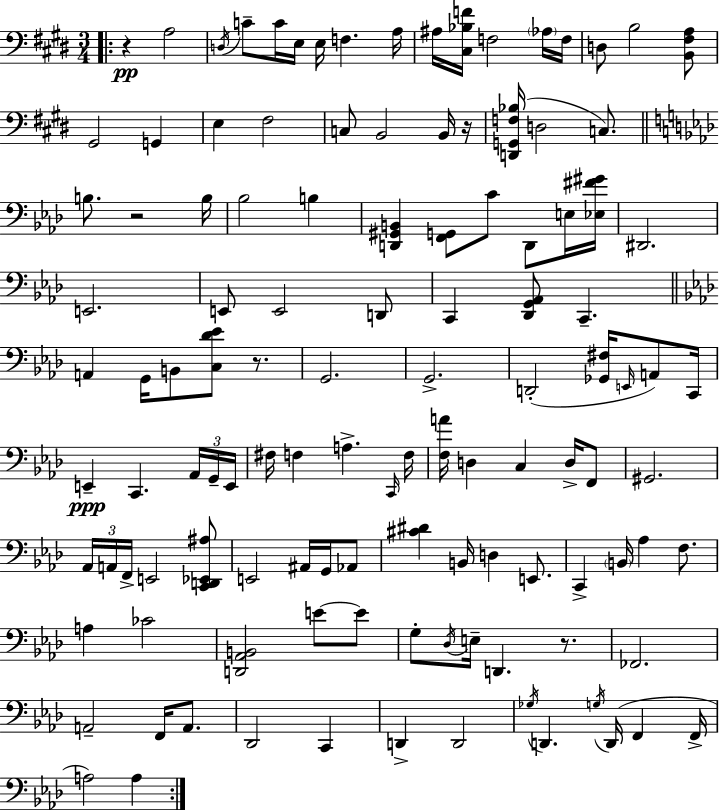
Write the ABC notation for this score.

X:1
T:
M:3/4
L:1/8
K:E clef=bass
|: !pp!z2 A,4 | {/=D,/2} !tenuto!=C =C/2 E,/2 E,/2 =F,3 A,/2 | ^A,/2 [C,_B,=F]/2 =F,4 _A,/2 =F,/2 | =D, B,4 [B,,F,A,] |
G,,4 =G,,2 | E,2 F,4 | =C, B,,4 B,,/2 z/2 | ([=D,,=G,,=F,_B,]/2 =D,4 =C,3/2) ||
K:Ab clef=bass
=B,3/2 z4 =B,/2 | B,4 =B,2 | [=D,,^G,,=B,,]2 [F,,=G,,] C =D,, =E,/2 [_E,^F^G]/2 | ^D,,6 |
=E,,6 | =E,, =E,,4 =D,, | C,,2 [D,,G,,A,,] !tenuto!C,,3 ||
K:Ab clef=bass
=A,,2 G,,/2 =B,, [C,DE] z3/2 | G,,6 | !accent!G,,6 | (.=D,,4 [_G,,^F,]/2 {=E,,/2} =A,,) C,,/2 |
!ppp!!tenuto!=E,,2 C,,3 (3A,,/2 !tenuto!G,,/2 =E,,/2 | ^F,/2 =F,2 !accent!=A,3 {C,,/2} =F,/2 | [F,=A]/2 =D,2 C,2 !accent!=D,/2 F,, | ^G,,6 |
(3A,,/2 =A,,/2 !accent!F,,/2 =E,,4 [C,,=D,,_E,,^A,] | =E,,4 ^A,,/2 G,,/2 _A,, | [^C^D]2 =B,,/2 =D,2 =E,,3/2 | !accent!C,,2 =B,,/2 A,2 F,3/2 |
=A,2 _C4 | [=D,,A,,=B,,]4 =E- =E | .G, {/D,/2} !tenuto!=E,/2 =D,,3 z3/2 | _F,,6 |
!tenuto!=A,,4 F,,/2 =A,,3/2 | D,,4 C,,2 | !accent!=D,,2 =D,,4 | {/_G,/2} =D,,3 {/=G,/2} (=D,,/2 F,,2 !accent!F,,/2 |
=A,4) =A,2 :|